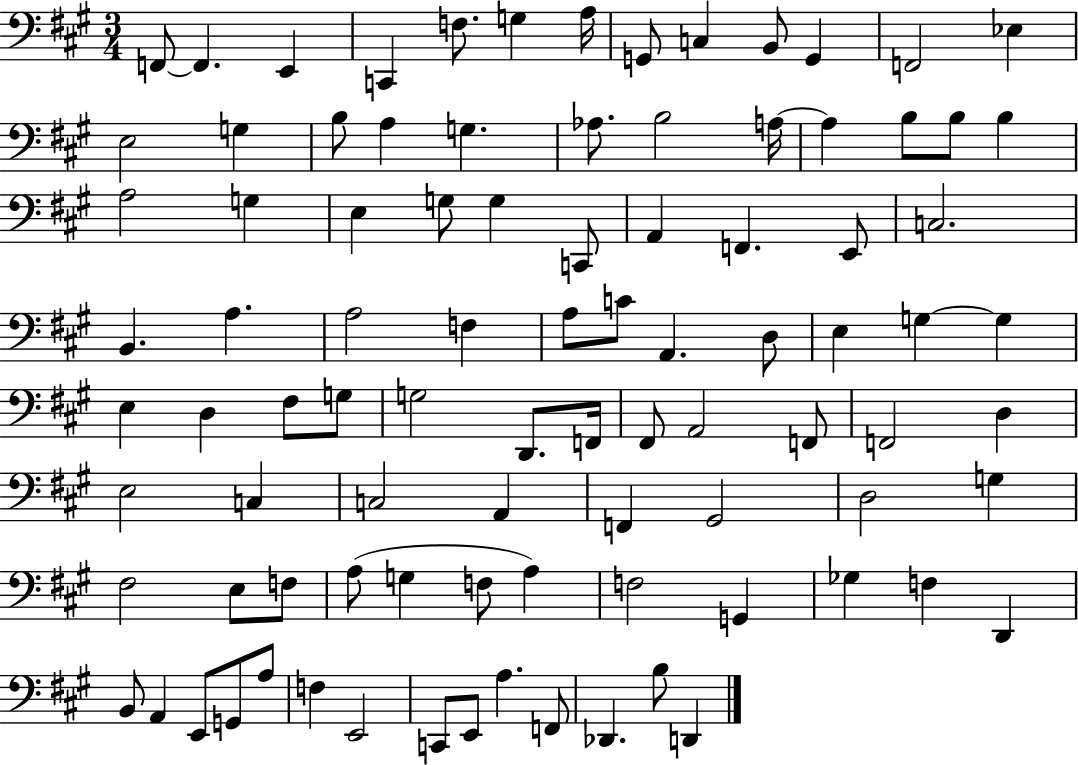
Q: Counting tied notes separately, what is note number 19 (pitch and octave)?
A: Ab3